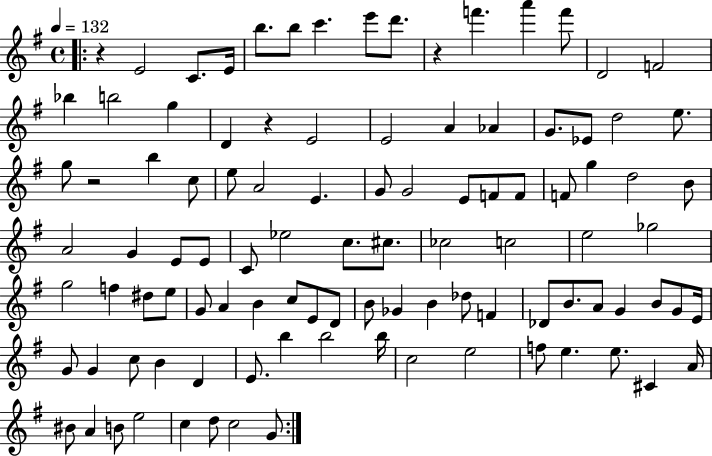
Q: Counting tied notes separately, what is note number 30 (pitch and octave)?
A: A4